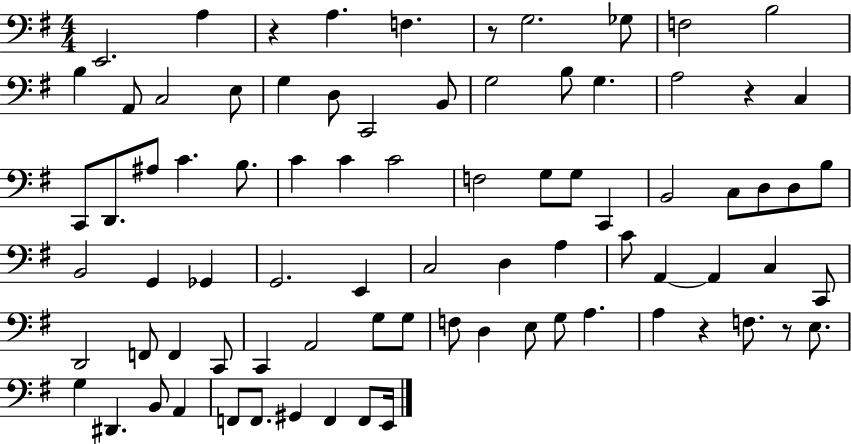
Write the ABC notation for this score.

X:1
T:
M:4/4
L:1/8
K:G clef=bass
E,,6 A,2 | z2 A,3 =F,3 | z G,6 _G, | =F,4 B,4 |
B,2 A,, C,4 E, | G,2 D, C,,4 B,, | G,4 B, G,3 | A,4 z2 C,2 |
C,, D,,3/2 ^A, C3 B,3/2 | C2 C2 C4 | =F,4 G, G, C,,2 | B,,4 C, D, D, B, |
B,,4 G,,2 _G,,2 | G,,6 E,,2 | C,4 D,2 A,2 | C A,,2- A,,2 C,2 C,, |
D,,4 =F,, =F,,2 C,, | C,,2 A,,4 G, G, | =F, D,2 E, G, A,3 | A,2 z2 =F,3/2 z E,3/2 |
G,2 ^D,,3 B,, A,,2 | =F,, =F,,3/2 ^G,,2 =F,,2 =F,, E,,/2 |]